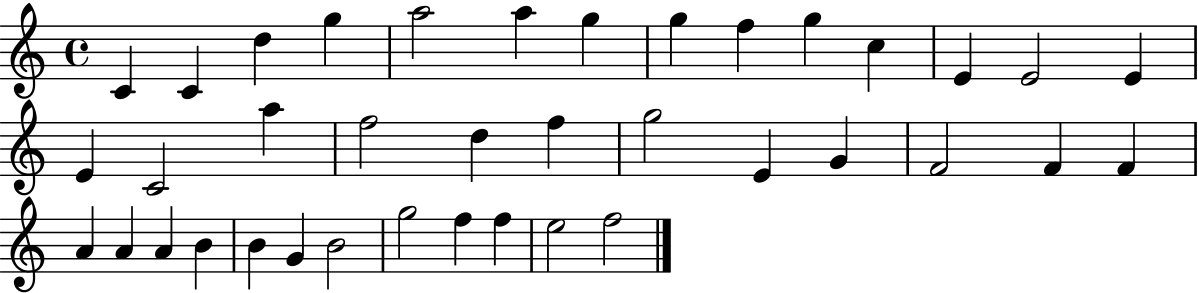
{
  \clef treble
  \time 4/4
  \defaultTimeSignature
  \key c \major
  c'4 c'4 d''4 g''4 | a''2 a''4 g''4 | g''4 f''4 g''4 c''4 | e'4 e'2 e'4 | \break e'4 c'2 a''4 | f''2 d''4 f''4 | g''2 e'4 g'4 | f'2 f'4 f'4 | \break a'4 a'4 a'4 b'4 | b'4 g'4 b'2 | g''2 f''4 f''4 | e''2 f''2 | \break \bar "|."
}